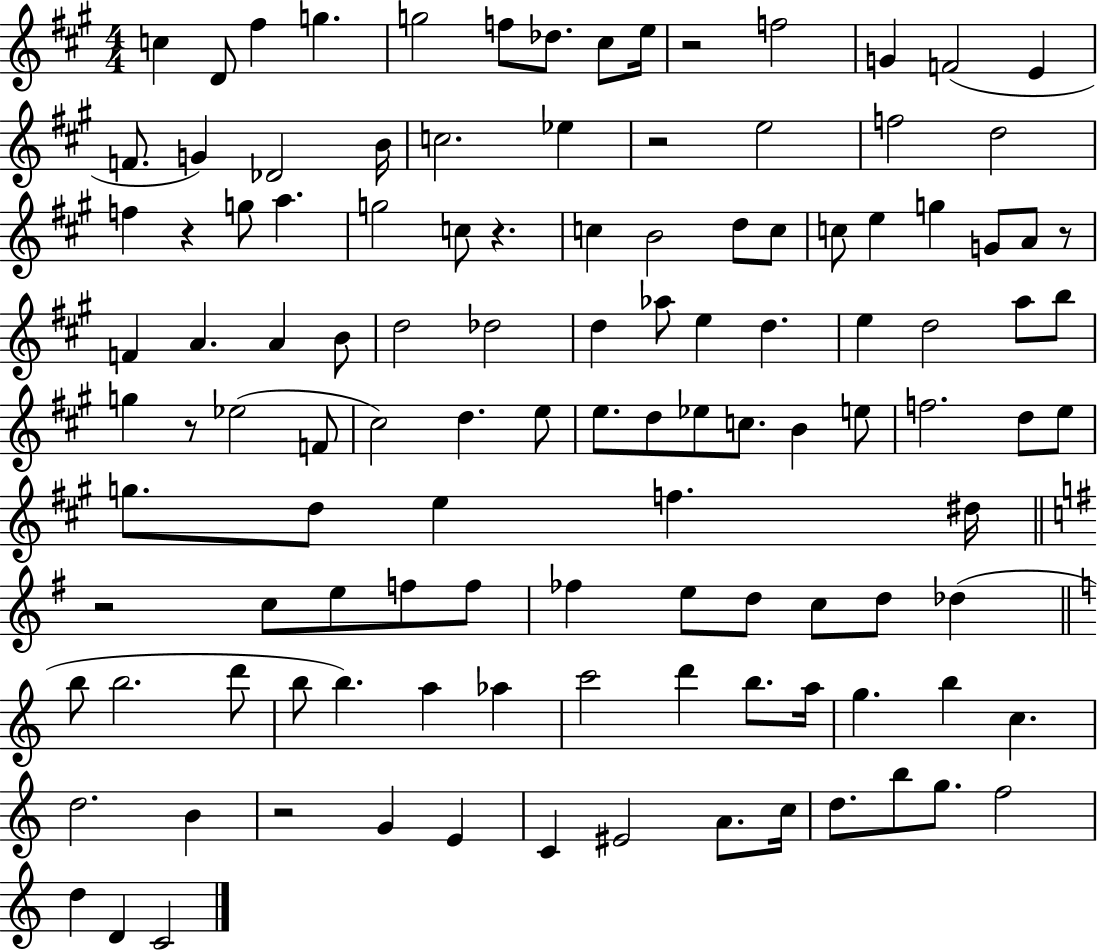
{
  \clef treble
  \numericTimeSignature
  \time 4/4
  \key a \major
  c''4 d'8 fis''4 g''4. | g''2 f''8 des''8. cis''8 e''16 | r2 f''2 | g'4 f'2( e'4 | \break f'8. g'4) des'2 b'16 | c''2. ees''4 | r2 e''2 | f''2 d''2 | \break f''4 r4 g''8 a''4. | g''2 c''8 r4. | c''4 b'2 d''8 c''8 | c''8 e''4 g''4 g'8 a'8 r8 | \break f'4 a'4. a'4 b'8 | d''2 des''2 | d''4 aes''8 e''4 d''4. | e''4 d''2 a''8 b''8 | \break g''4 r8 ees''2( f'8 | cis''2) d''4. e''8 | e''8. d''8 ees''8 c''8. b'4 e''8 | f''2. d''8 e''8 | \break g''8. d''8 e''4 f''4. dis''16 | \bar "||" \break \key g \major r2 c''8 e''8 f''8 f''8 | fes''4 e''8 d''8 c''8 d''8 des''4( | \bar "||" \break \key c \major b''8 b''2. d'''8 | b''8 b''4.) a''4 aes''4 | c'''2 d'''4 b''8. a''16 | g''4. b''4 c''4. | \break d''2. b'4 | r2 g'4 e'4 | c'4 eis'2 a'8. c''16 | d''8. b''8 g''8. f''2 | \break d''4 d'4 c'2 | \bar "|."
}